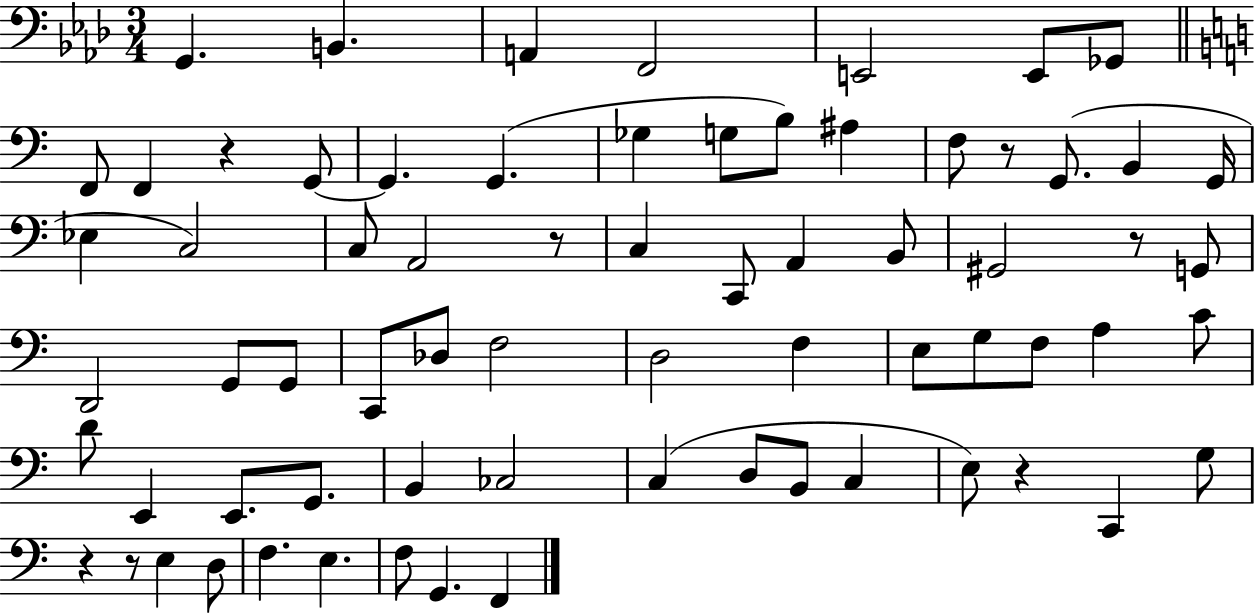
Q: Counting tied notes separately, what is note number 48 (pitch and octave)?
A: B2